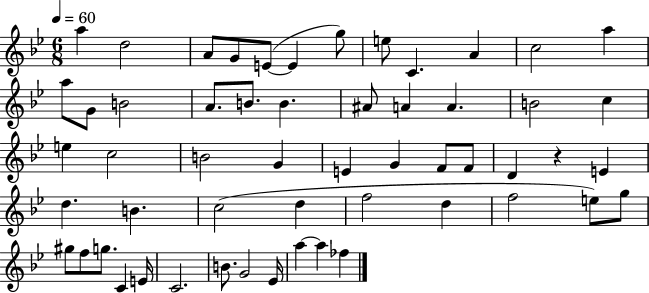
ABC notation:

X:1
T:
M:6/8
L:1/8
Q:1/4=60
K:Bb
a2 d4 | A G (=E- =E2 g) | =e C3 A2 | c4 a2 |
a G =B4 | A3/2 =B3/2 =B3 | ^A =A2 =A3 | =B4 c2 |
=e2 c4 | =B4 G2 | =E2 G2 F F | D2 z2 =E2 |
d3 =B3 | (c4 d2 | f4 d2 | f4 =e) g |
^g f =g3/2 C2 =E/2 | C6 | =B3/2 G4 E/2 | a2- a2 _f2 |]